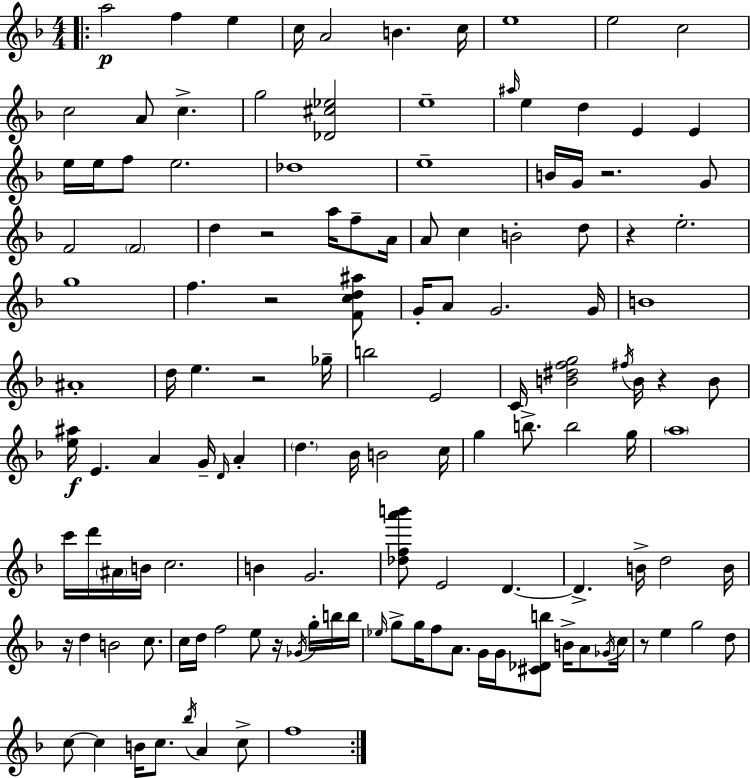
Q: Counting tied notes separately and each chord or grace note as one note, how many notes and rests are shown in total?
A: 132